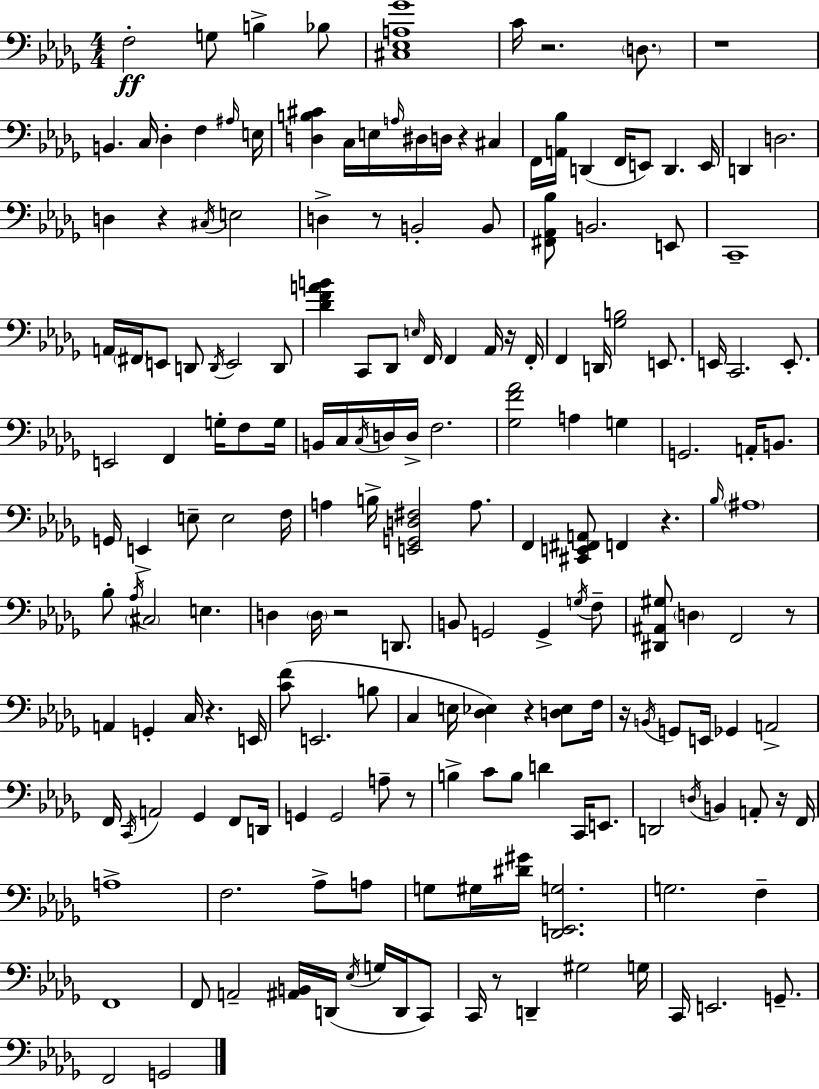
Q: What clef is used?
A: bass